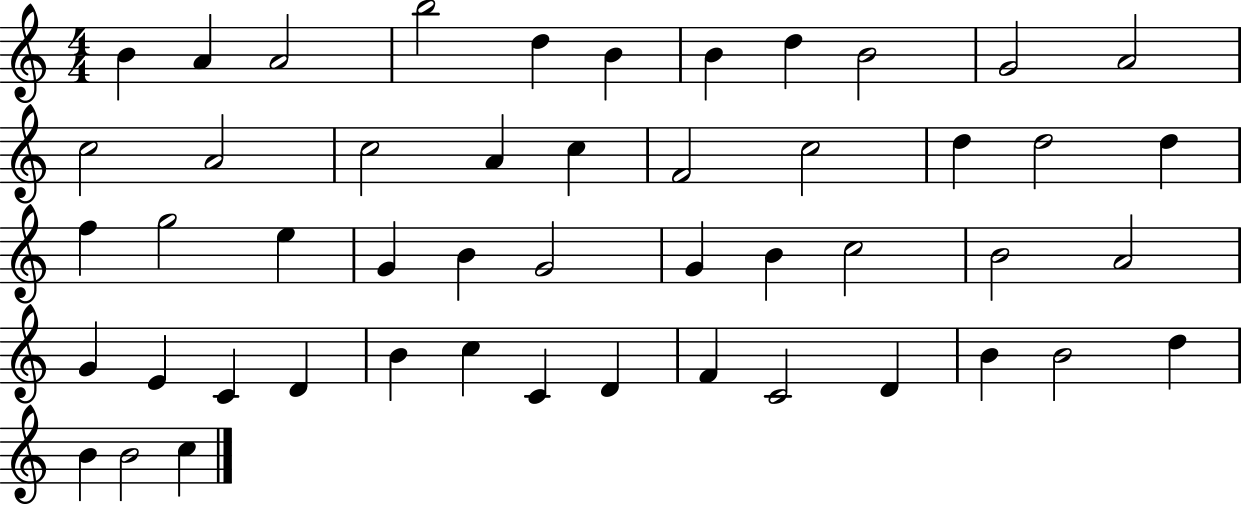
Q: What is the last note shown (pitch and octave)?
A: C5